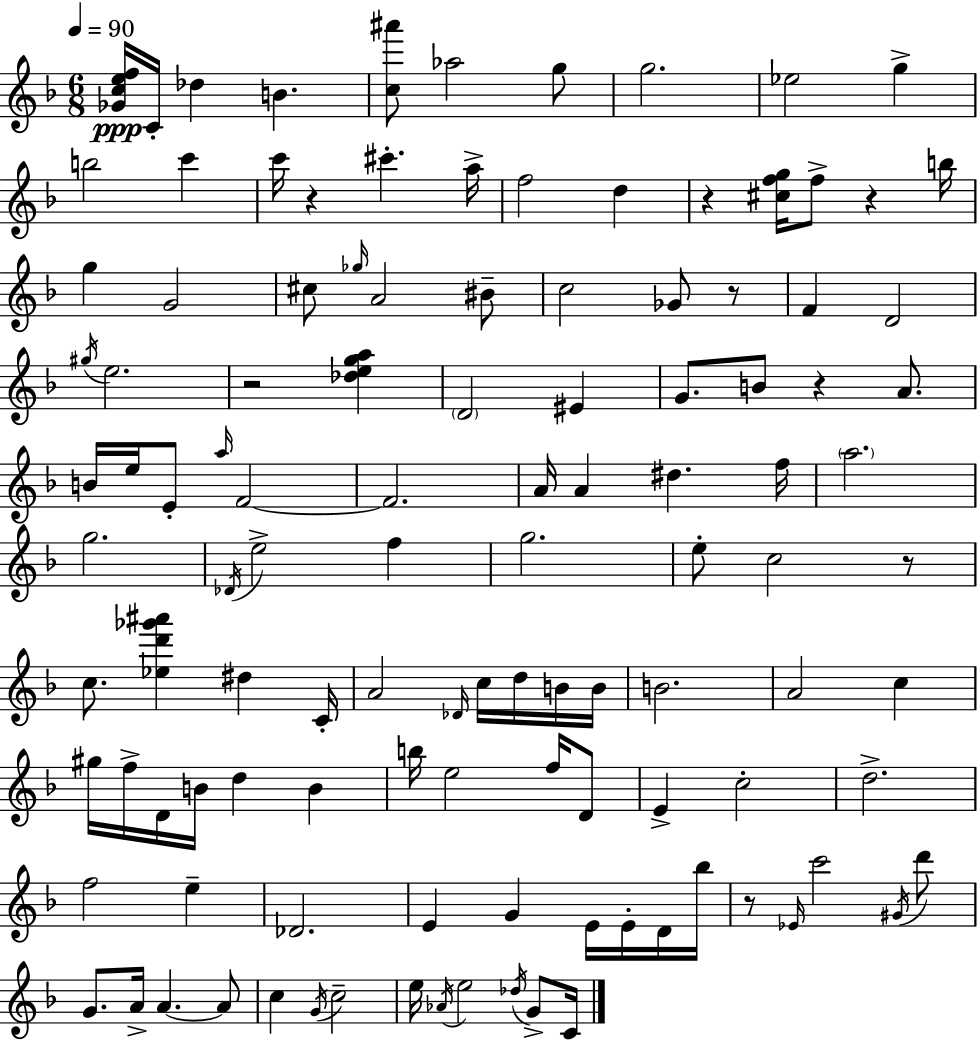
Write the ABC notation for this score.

X:1
T:
M:6/8
L:1/8
Q:1/4=90
K:Dm
!ppp![_Gcef]/2 .C/2 _d2 =B3 | [c^a'] _a4 g | g6 | _e4 !accent!g2 |
=b4 c'2 | c'/2 z2 .^c'3 !accent!a/2 | f4 d2 | z2 [^cfg]/2 !accent!f z2 =b/2 |
g2 G4 | ^c {_g/2} A4 !tenuto!^B | c4 _G z | F2 D4 |
{/^g/2} e6 | z4 [_dega]2 | D4 ^E2 | G3/2 =B z2 A3/2 |
=B/2 e/2 .E {a/2} F4- | F6 | A/2 A2 ^d3 f/2 | a6 |
g6 | {/_D/2} !accent!e4 f2 | g6 | .e c4 z |
c3/2 [_ed'_g'^a']2 ^d2 .C/2 | A4 {_D/2} c/2 =d/2 =B/2 =B/2 | =B6 | A4 c2 |
^g/2 !accent!f/2 D/2 =B/2 d2 =B2 | =b/2 e4 f/2 D | !accent!E2 .c4 | !accent!d6 |
f4 !tenuto!e2 | _D6 | E2 G2 E/2 .E/2 D/2 b/2 | z {_E/2} c'4 {/^G/2} d' |
G3/2 !accent!A/2 A3- A | c2 {/G/2} !tenuto!c4 | e/2 {/_A/2} e4 {/_d/2} !accent!G C/2 |]